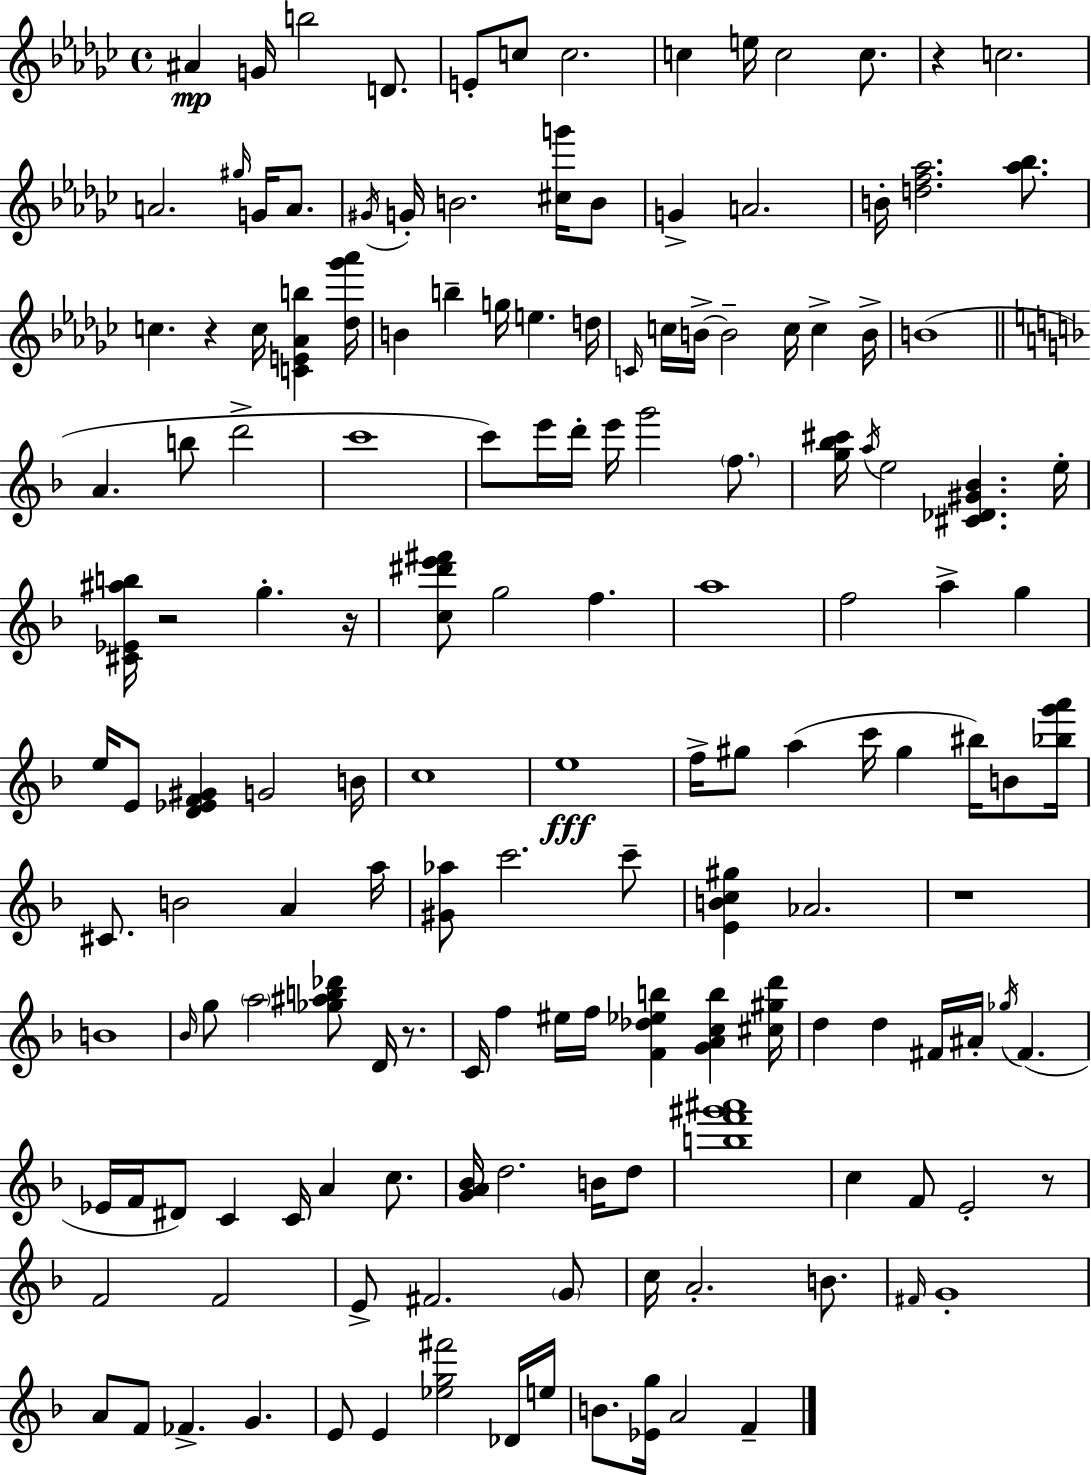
A#4/q G4/s B5/h D4/e. E4/e C5/e C5/h. C5/q E5/s C5/h C5/e. R/q C5/h. A4/h. {G#5/s} G4/s A4/e. {G#4/s} G4/s B4/h. [C#5,G6]/s B4/e G4/q A4/h. B4/s [D5,F5,Ab5]/h. [Ab5,Bb5]/e. C5/q. R/q C5/s [C4,E4,Ab4,B5]/q [Db5,Gb6,Ab6]/s B4/q B5/q G5/s E5/q. D5/s {C4/s} C5/s B4/s B4/h C5/s C5/q B4/s B4/w A4/q. B5/e D6/h C6/w C6/e E6/s D6/s E6/s G6/h F5/e. [G5,Bb5,C#6]/s {A5/s} E5/h [C#4,Db4,G#4,Bb4]/q. E5/s [C#4,Eb4,A#5,B5]/s R/h G5/q. R/s [C5,D#6,E6,F#6]/e G5/h F5/q. A5/w F5/h A5/q G5/q E5/s E4/e [D4,Eb4,F4,G#4]/q G4/h B4/s C5/w E5/w F5/s G#5/e A5/q C6/s G#5/q B#5/s B4/e [Bb5,G6,A6]/s C#4/e. B4/h A4/q A5/s [G#4,Ab5]/e C6/h. C6/e [E4,B4,C5,G#5]/q Ab4/h. R/w B4/w {Bb4/s} G5/e A5/h [Gb5,A#5,B5,Db6]/e D4/s R/e. C4/s F5/q E#5/s F5/s [F4,Db5,Eb5,B5]/q [G4,A4,C5,B5]/q [C#5,G#5,D6]/s D5/q D5/q F#4/s A#4/s {Gb5/s} F#4/q. Eb4/s F4/s D#4/e C4/q C4/s A4/q C5/e. [G4,A4,Bb4]/s D5/h. B4/s D5/e [B5,F6,G#6,A#6]/w C5/q F4/e E4/h R/e F4/h F4/h E4/e F#4/h. G4/e C5/s A4/h. B4/e. {F#4/s} G4/w A4/e F4/e Fb4/q. G4/q. E4/e E4/q [Eb5,G5,F#6]/h Db4/s E5/s B4/e. [Eb4,G5]/s A4/h F4/q